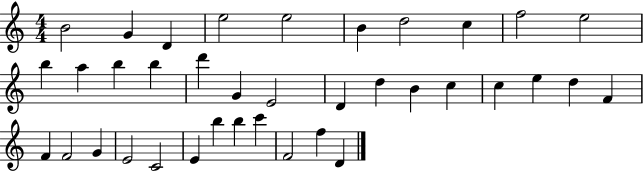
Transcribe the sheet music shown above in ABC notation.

X:1
T:
M:4/4
L:1/8
K:C
B4 G2 D2 | e4 e4 | B2 d4 c2 | f4 e4 |
b2 a2 b2 b2 | d'2 G2 E4 | D2 d2 B2 c2 | c2 e2 d2 F2 |
F2 F4 G2 | E4 C4 | E2 b2 b2 c'2 | F4 f2 D2 |]